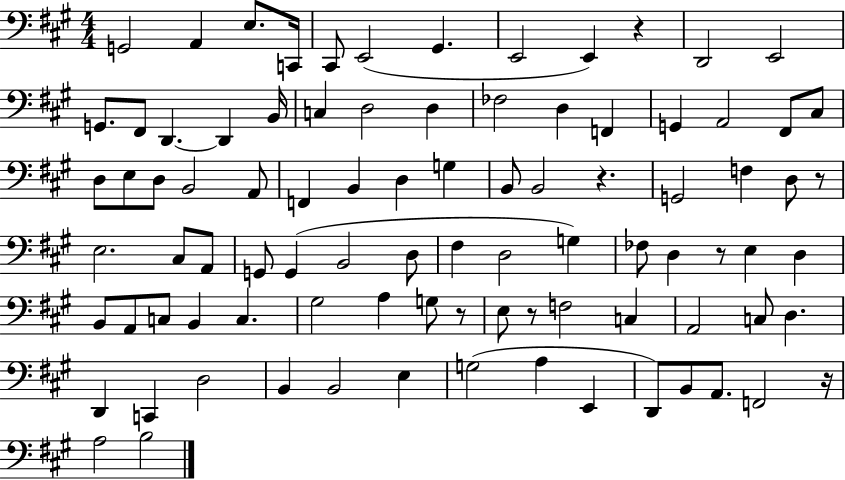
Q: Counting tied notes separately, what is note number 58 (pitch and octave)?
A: B2